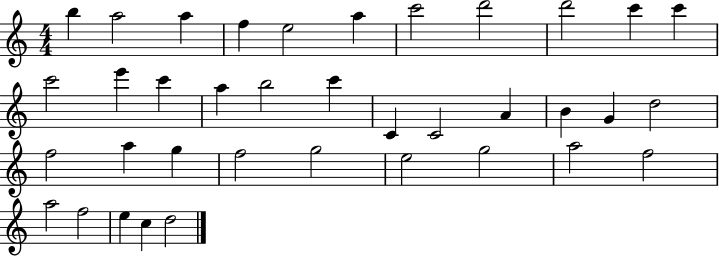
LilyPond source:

{
  \clef treble
  \numericTimeSignature
  \time 4/4
  \key c \major
  b''4 a''2 a''4 | f''4 e''2 a''4 | c'''2 d'''2 | d'''2 c'''4 c'''4 | \break c'''2 e'''4 c'''4 | a''4 b''2 c'''4 | c'4 c'2 a'4 | b'4 g'4 d''2 | \break f''2 a''4 g''4 | f''2 g''2 | e''2 g''2 | a''2 f''2 | \break a''2 f''2 | e''4 c''4 d''2 | \bar "|."
}